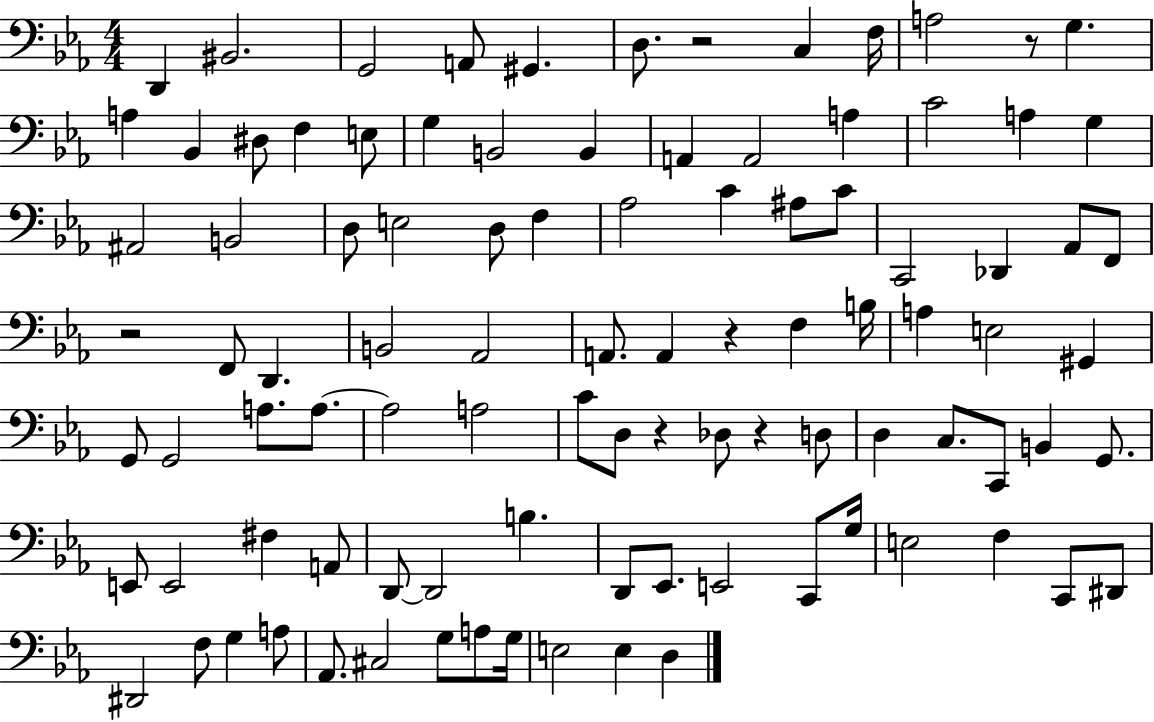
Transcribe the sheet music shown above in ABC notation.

X:1
T:
M:4/4
L:1/8
K:Eb clef=bass
D,,2 ^B,,6 | G,,4 =A,, ^G,,3 | D,3/2 z4 C,2 F,/2 | =A,4 z G,3 |
=A,2 B,,2 ^D, F,2 =E, | G,2 =B,,4 =B,,2 | =A,,2 =A,,4 =A,2 | C4 =A,2 G,2 |
^A,,4 =B,,4 | D, =E,4 D, F,2 | A,4 C2 ^A, C | C,,4 _D,,2 A,, F,, |
z4 F,, D,,3 | =B,,4 A,,4 | =A,,3/2 =A,,2 z2 F,2 =B,/2 | =A,2 =E,4 ^G,,2 |
G,, G,,4 =A,3/2 =A,3/2- | =A,4 =A,4 | C D, z2 _D, z2 =D, | D,2 C,3/2 C,, =B,,2 G,,3/2 |
=E,, =E,,4 ^F,2 =A,, | D,,- D,,4 =B,3 | D,, E,,3/2 =E,,4 C,, G,/2 | =E,4 F,2 C,, ^D,, |
^D,,4 F, G,2 =A, | A,,3/2 ^C,4 G, =A, G,/2 | =E,4 =E,2 D,2 |]